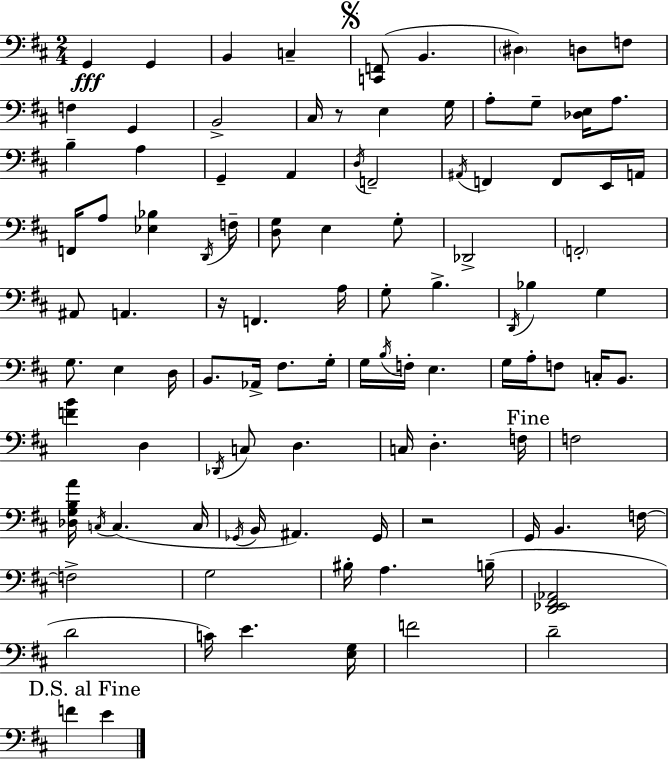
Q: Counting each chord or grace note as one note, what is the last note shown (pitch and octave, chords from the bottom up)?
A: E4